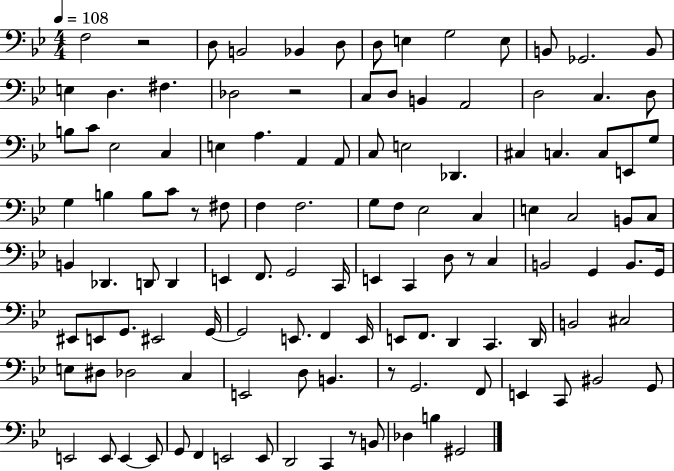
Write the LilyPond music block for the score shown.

{
  \clef bass
  \numericTimeSignature
  \time 4/4
  \key bes \major
  \tempo 4 = 108
  f2 r2 | d8 b,2 bes,4 d8 | d8 e4 g2 e8 | b,8 ges,2. b,8 | \break e4 d4. fis4. | des2 r2 | c8 d8 b,4 a,2 | d2 c4. d8 | \break b8 c'8 ees2 c4 | e4 a4. a,4 a,8 | c8 e2 des,4. | cis4 c4. c8 e,8 g8 | \break g4 b4 b8 c'8 r8 fis8 | f4 f2. | g8 f8 ees2 c4 | e4 c2 b,8 c8 | \break b,4 des,4. d,8 d,4 | e,4 f,8. g,2 c,16 | e,4 c,4 d8 r8 c4 | b,2 g,4 b,8. g,16 | \break eis,8 e,8 g,8. eis,2 g,16~ | g,2 e,8. f,4 e,16 | e,8 f,8. d,4 c,4. d,16 | b,2 cis2 | \break e8 dis8 des2 c4 | e,2 d8 b,4. | r8 g,2. f,8 | e,4 c,8 bis,2 g,8 | \break e,2 e,8 e,4~ e,8 | g,8 f,4 e,2 e,8 | d,2 c,4 r8 b,8 | des4 b4 gis,2 | \break \bar "|."
}